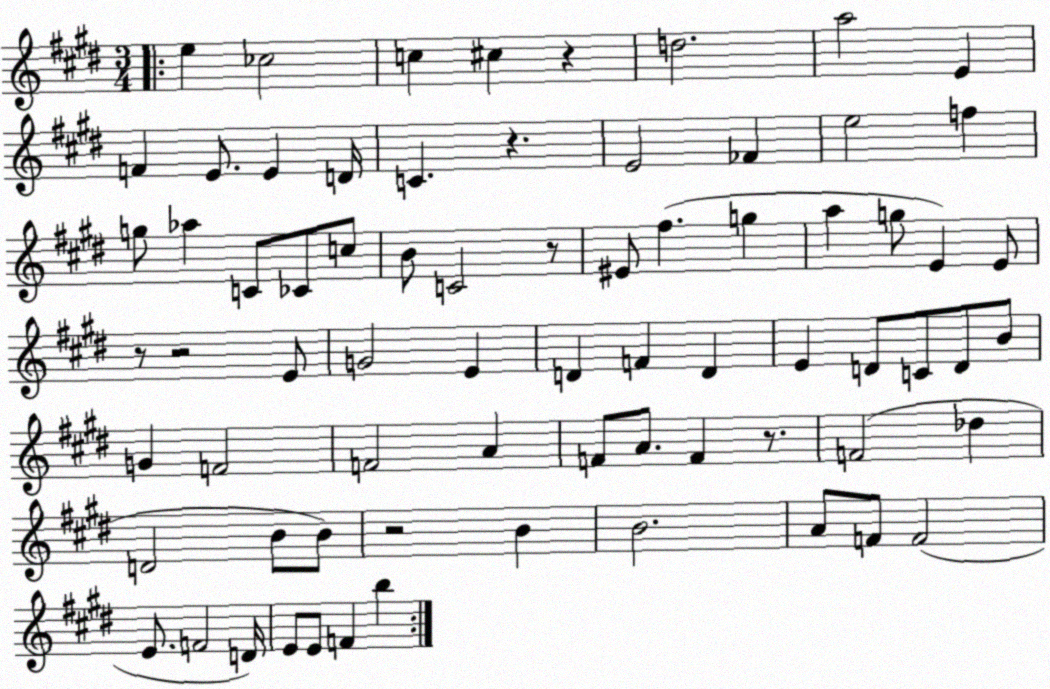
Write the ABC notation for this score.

X:1
T:
M:3/4
L:1/8
K:E
|: e2 _c4 | =c2 ^c2 z2 | =d6 | a4 E2 |
=F2 E3/2 E2 =D/2 | =C3 z3 | E4 _F2 | e4 =f2 |
=g _a2 =C _C =c | B =C4 z | ^E (f3 =g2 | a2 =g E2) E |
z z4 E | =G4 E2 | =D2 =F2 =D2 | E2 =D =C =D B |
=G2 =F4 | =F4 A2 | =F A3/2 =F2 z3/2 | (=F4 _d2 |
=D4 B B) | z4 B2 | B6 | A =F (=F4 |
E3/2 =F4 =D/2) | E E =F2 b2 :|